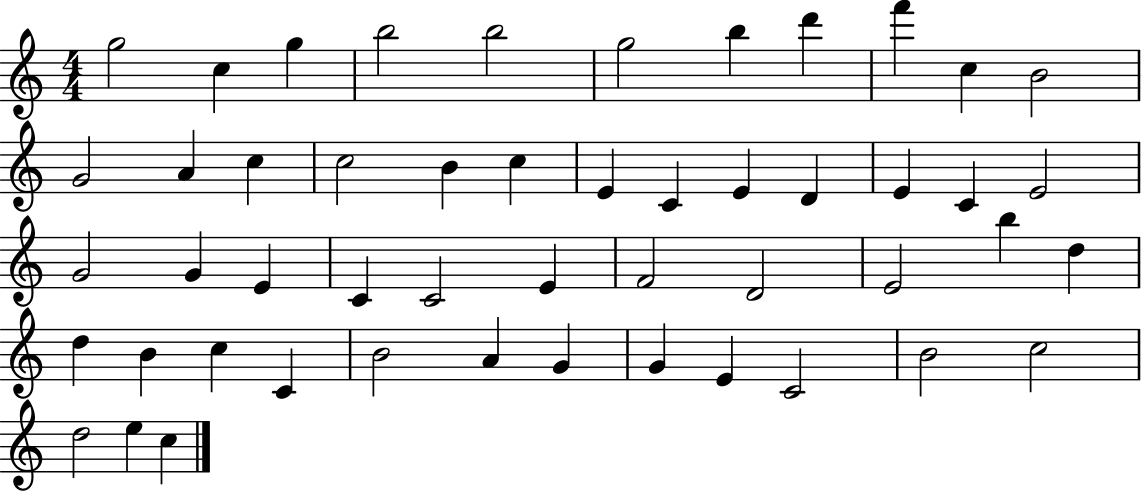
X:1
T:
M:4/4
L:1/8
K:C
g4 c2 g2 | b4 b4 | g4 b2 d'2 | f'2 c2 B4 |
G4 A2 c2 | c4 B2 c2 | E2 C2 E2 D2 | E2 C2 E4 |
G4 G2 E2 | C2 C4 E2 | F4 D4 | E4 b2 d2 |
d2 B2 c2 C2 | B4 A2 G2 | G2 E2 C4 | B4 c4 |
d4 e2 c2 |]